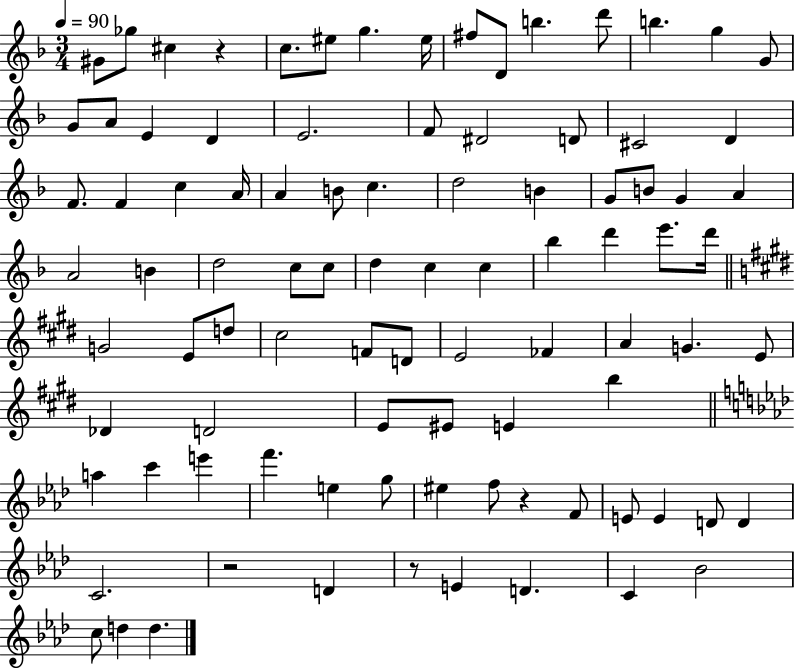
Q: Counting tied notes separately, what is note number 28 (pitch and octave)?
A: A4